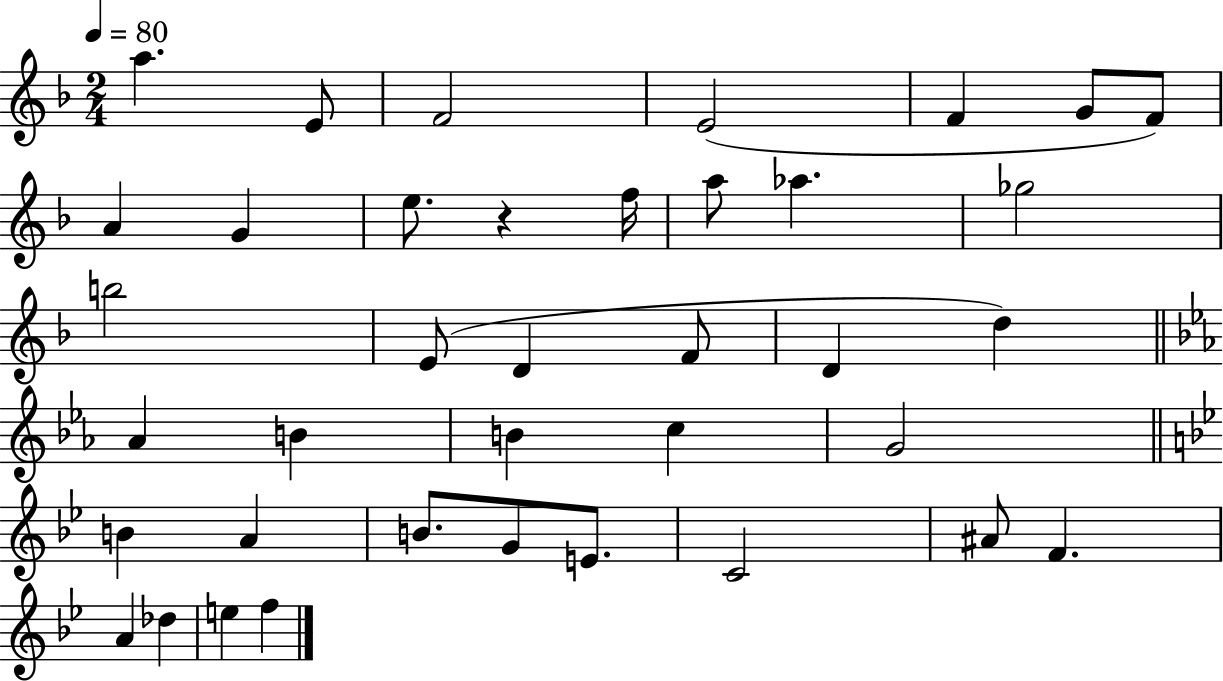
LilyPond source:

{
  \clef treble
  \numericTimeSignature
  \time 2/4
  \key f \major
  \tempo 4 = 80
  a''4. e'8 | f'2 | e'2( | f'4 g'8 f'8) | \break a'4 g'4 | e''8. r4 f''16 | a''8 aes''4. | ges''2 | \break b''2 | e'8( d'4 f'8 | d'4 d''4) | \bar "||" \break \key ees \major aes'4 b'4 | b'4 c''4 | g'2 | \bar "||" \break \key bes \major b'4 a'4 | b'8. g'8 e'8. | c'2 | ais'8 f'4. | \break a'4 des''4 | e''4 f''4 | \bar "|."
}